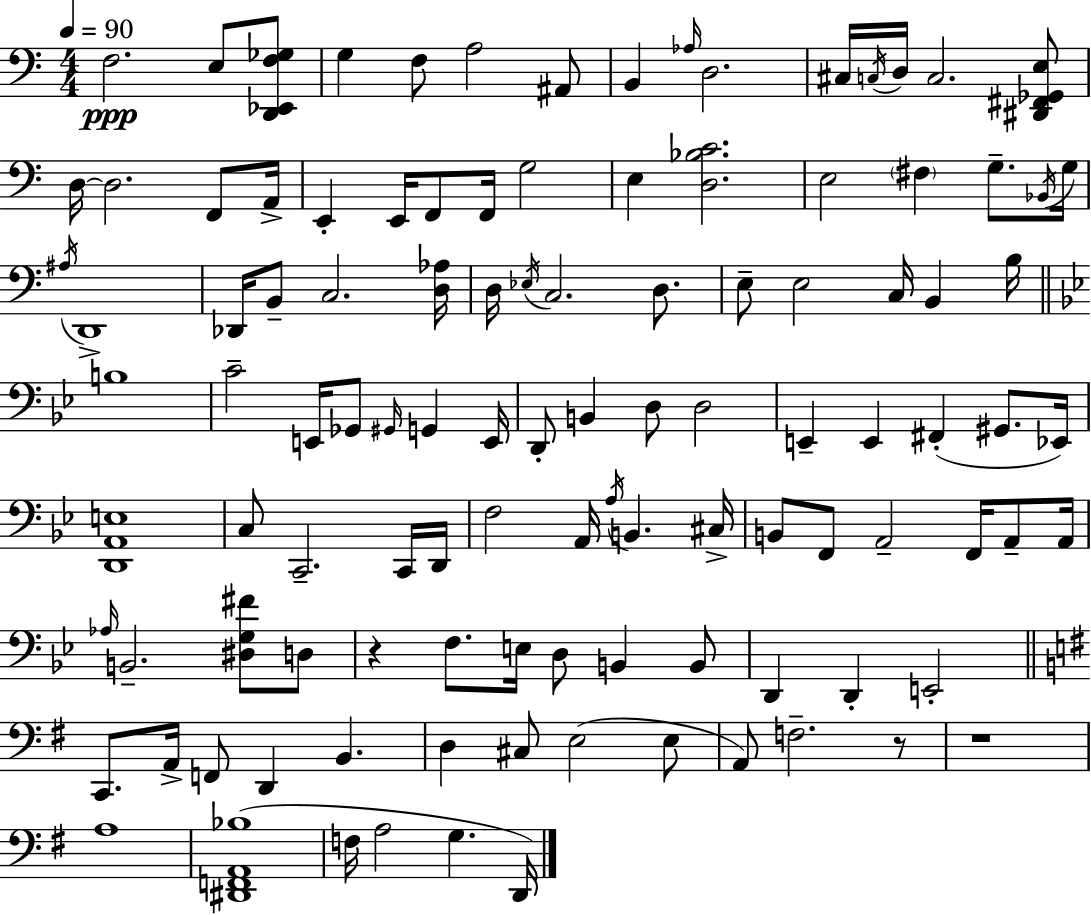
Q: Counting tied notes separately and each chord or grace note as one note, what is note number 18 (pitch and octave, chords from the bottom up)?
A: F2